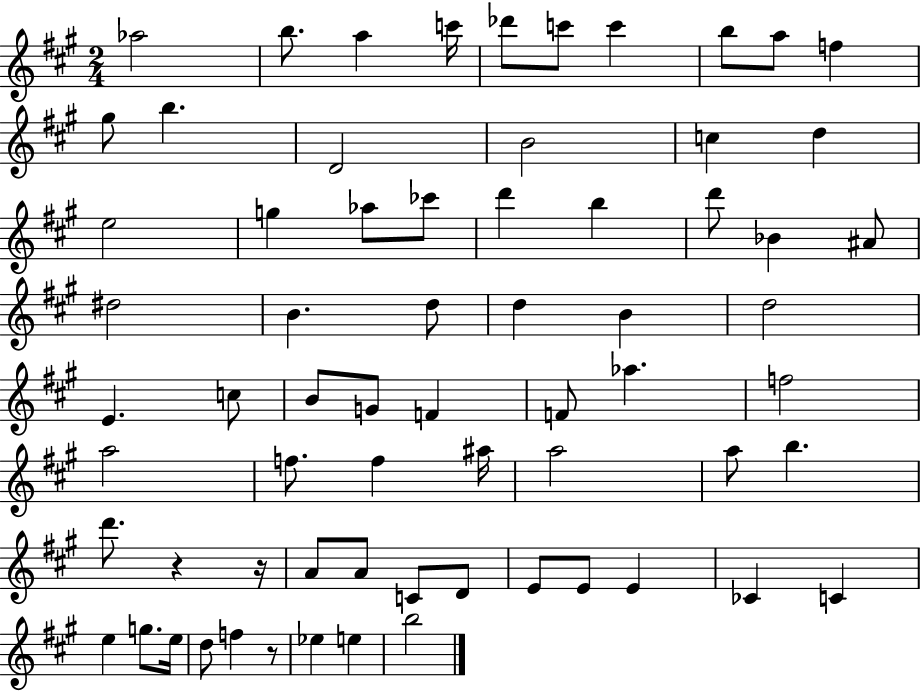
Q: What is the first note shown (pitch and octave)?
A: Ab5